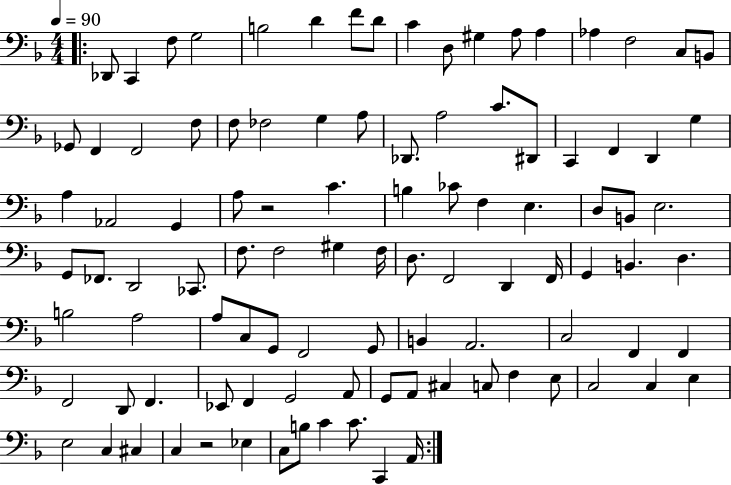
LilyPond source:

{
  \clef bass
  \numericTimeSignature
  \time 4/4
  \key f \major
  \tempo 4 = 90
  \repeat volta 2 { \bar ".|:" des,8 c,4 f8 g2 | b2 d'4 f'8 d'8 | c'4 d8 gis4 a8 a4 | aes4 f2 c8 b,8 | \break ges,8 f,4 f,2 f8 | f8 fes2 g4 a8 | des,8. a2 c'8. dis,8 | c,4 f,4 d,4 g4 | \break a4 aes,2 g,4 | a8 r2 c'4. | b4 ces'8 f4 e4. | d8 b,8 e2. | \break g,8 fes,8. d,2 ces,8. | f8. f2 gis4 f16 | d8. f,2 d,4 f,16 | g,4 b,4. d4. | \break b2 a2 | a8 c8 g,8 f,2 g,8 | b,4 a,2. | c2 f,4 f,4 | \break f,2 d,8 f,4. | ees,8 f,4 g,2 a,8 | g,8 a,8 cis4 c8 f4 e8 | c2 c4 e4 | \break e2 c4 cis4 | c4 r2 ees4 | c8 b8 c'4 c'8. c,4 a,16 | }
}